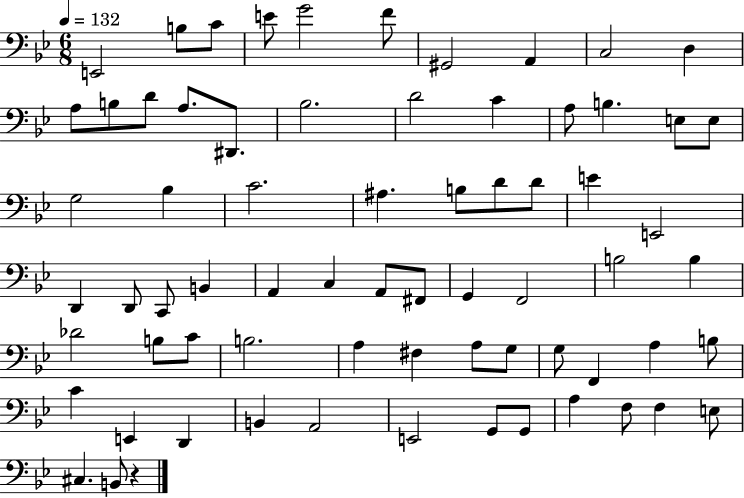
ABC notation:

X:1
T:
M:6/8
L:1/8
Q:1/4=132
K:Bb clef=bass
=E,,4 =B, C | =E G4 F | ^G,,4 A,,2 | C,4 D,2 |
A, =B, D A,3/2 ^D,,3/2 | B,6 | D4 C2 | A, =B,3 =E, =E, |
G,4 B,2 | C6 | ^A,3 =B, D D | =E2 =E,,4 |
D,,2 D,, C,, =B,,2 | A,,2 C,2 A,, ^F,, | G,,2 F,,4 | =B,4 =B,2 |
_D4 =B, C | =B,6 | A,2 ^F,2 A, G, | G, F,,2 A,2 =B, |
C2 =E,,2 D,,2 | =B,,2 A,,4 | =E,,4 G,, G,, | A,2 F, F,2 =E, |
^C,3 =B,, z2 |]